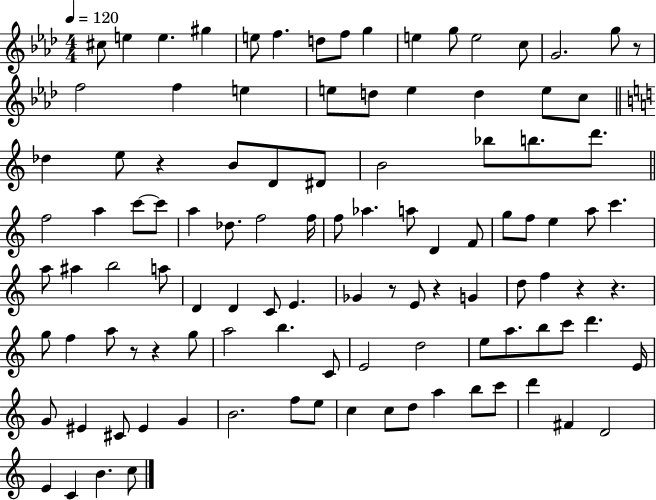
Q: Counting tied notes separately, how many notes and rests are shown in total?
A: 108